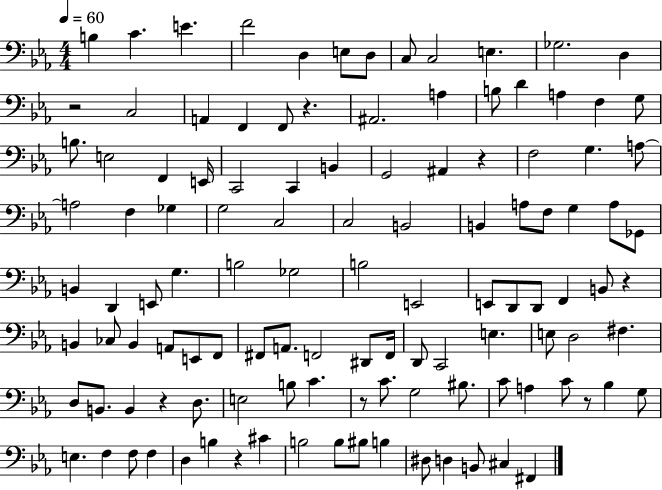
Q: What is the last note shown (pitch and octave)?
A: F#2